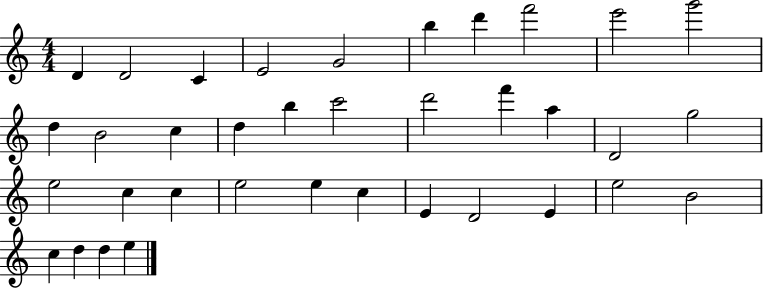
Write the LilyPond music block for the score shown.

{
  \clef treble
  \numericTimeSignature
  \time 4/4
  \key c \major
  d'4 d'2 c'4 | e'2 g'2 | b''4 d'''4 f'''2 | e'''2 g'''2 | \break d''4 b'2 c''4 | d''4 b''4 c'''2 | d'''2 f'''4 a''4 | d'2 g''2 | \break e''2 c''4 c''4 | e''2 e''4 c''4 | e'4 d'2 e'4 | e''2 b'2 | \break c''4 d''4 d''4 e''4 | \bar "|."
}